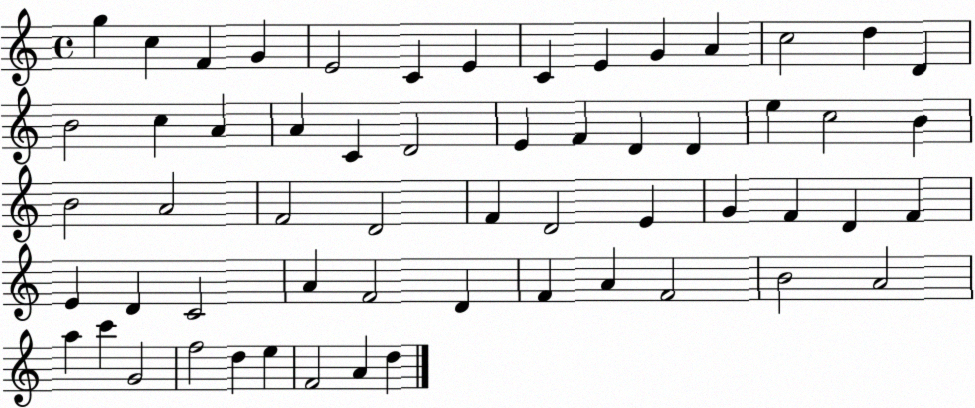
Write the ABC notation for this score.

X:1
T:
M:C
L:1/8
K:C
g2 c2 F2 G2 | E4 C2 E2 | C2 E2 G2 A2 | c4 d2 D2 |
B4 c2 A2 | A2 C2 D4 | E2 F2 D2 D2 | e2 c4 B2 |
B4 A4 | F4 D4 | F2 D4 E2 | G2 F2 D2 F2 |
E2 D2 C4 | A2 F4 D2 | F2 A2 F4 | B4 A4 |
a2 c'2 G4 | f4 d2 e2 | F4 A2 d2 |]